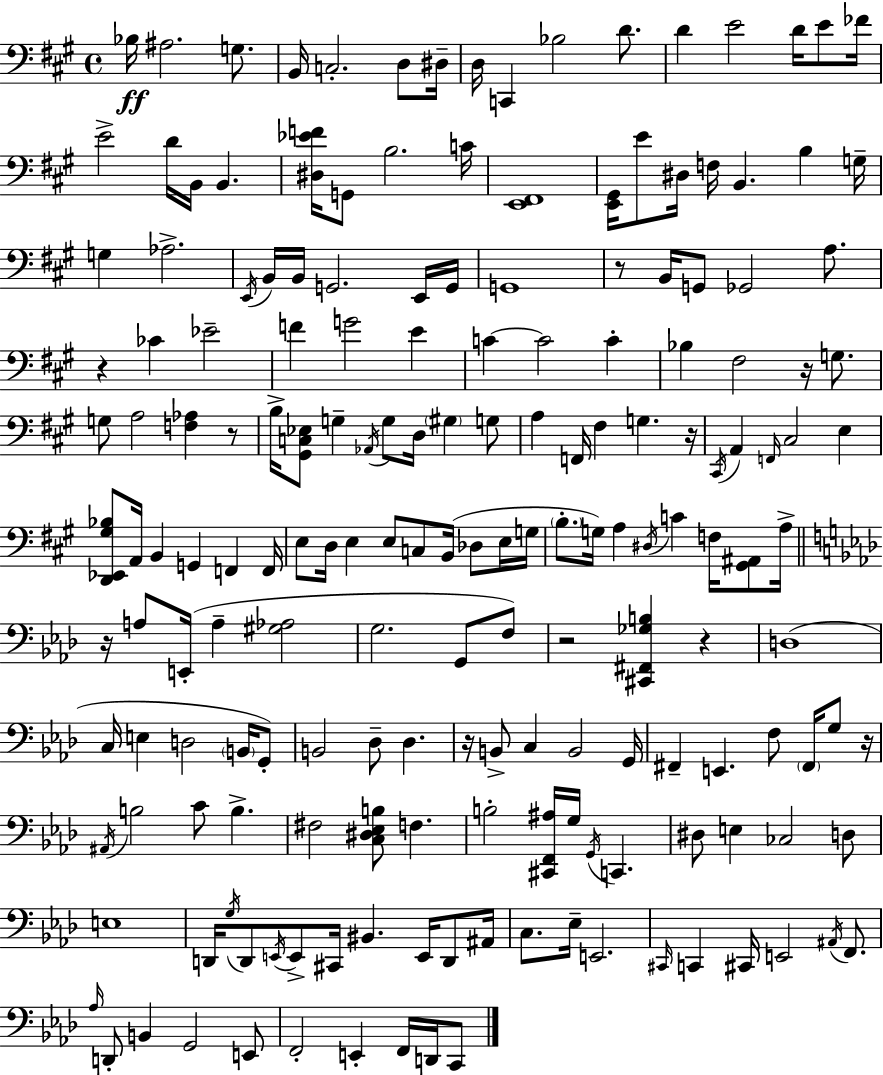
Bb3/s A#3/h. G3/e. B2/s C3/h. D3/e D#3/s D3/s C2/q Bb3/h D4/e. D4/q E4/h D4/s E4/e Fb4/s E4/h D4/s B2/s B2/q. [D#3,Eb4,F4]/s G2/e B3/h. C4/s [E2,F#2]/w [E2,G#2]/s E4/e D#3/s F3/s B2/q. B3/q G3/s G3/q Ab3/h. {E2/s} B2/s B2/s G2/h. E2/s G2/s G2/w R/e B2/s G2/e Gb2/h A3/e. R/q Cb4/q Eb4/h F4/q G4/h E4/q C4/q C4/h C4/q Bb3/q F#3/h R/s G3/e. G3/e A3/h [F3,Ab3]/q R/e B3/s [G#2,C3,Eb3]/e G3/q {Ab2/s} G3/e D3/s G#3/q G3/e A3/q F2/s F#3/q G3/q. R/s {C#2/s} A2/q {F2/s} C#3/h E3/q [D2,Eb2,G#3,Bb3]/e A2/s B2/q G2/q F2/q F2/s E3/e D3/s E3/q E3/e C3/e B2/s Db3/e E3/s G3/s B3/e. G3/s A3/q {D#3/s} C4/q F3/s [G#2,A#2]/e A3/s R/s A3/e E2/s A3/q [G#3,Ab3]/h G3/h. G2/e F3/e R/h [C#2,F#2,Gb3,B3]/q R/q D3/w C3/s E3/q D3/h B2/s G2/e B2/h Db3/e Db3/q. R/s B2/e C3/q B2/h G2/s F#2/q E2/q. F3/e F#2/s G3/e R/s {A#2/s} B3/h C4/e B3/q. F#3/h [C3,D#3,Eb3,B3]/e F3/q. B3/h [C#2,F2,A#3]/s G3/s {G2/s} C2/q. D#3/e E3/q Cb3/h D3/e E3/w D2/s {G3/s} D2/e {E2/s} E2/e C#2/s B#2/q. E2/s D2/e A#2/s C3/e. Eb3/s E2/h. {C#2/s} C2/q C#2/s E2/h {A#2/s} F2/e. {Ab3/s} D2/e B2/q G2/h E2/e F2/h E2/q F2/s D2/s C2/e